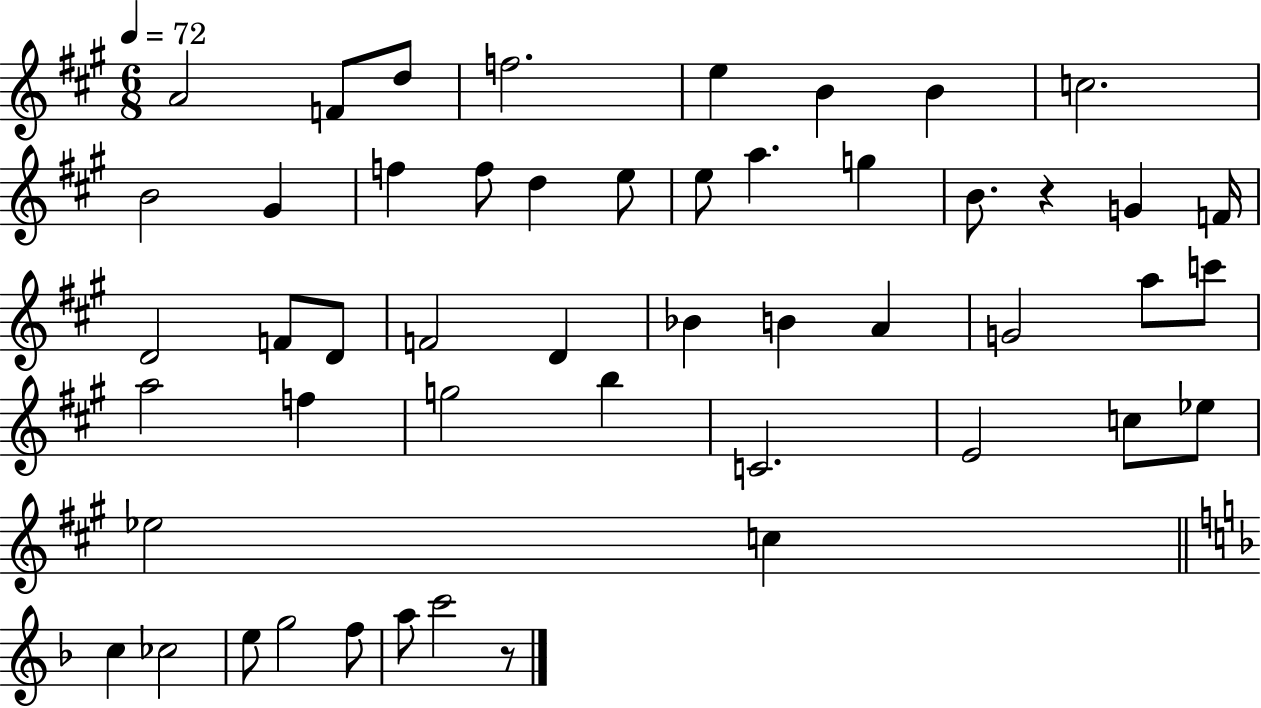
{
  \clef treble
  \numericTimeSignature
  \time 6/8
  \key a \major
  \tempo 4 = 72
  a'2 f'8 d''8 | f''2. | e''4 b'4 b'4 | c''2. | \break b'2 gis'4 | f''4 f''8 d''4 e''8 | e''8 a''4. g''4 | b'8. r4 g'4 f'16 | \break d'2 f'8 d'8 | f'2 d'4 | bes'4 b'4 a'4 | g'2 a''8 c'''8 | \break a''2 f''4 | g''2 b''4 | c'2. | e'2 c''8 ees''8 | \break ees''2 c''4 | \bar "||" \break \key f \major c''4 ces''2 | e''8 g''2 f''8 | a''8 c'''2 r8 | \bar "|."
}